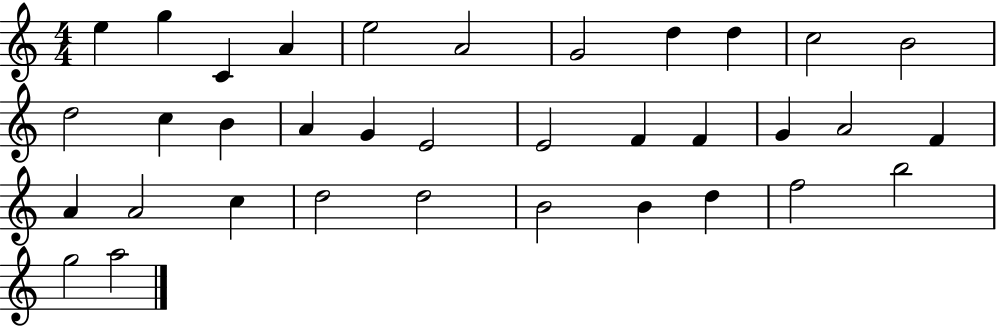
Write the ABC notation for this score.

X:1
T:
M:4/4
L:1/8
K:C
e2 g2 C2 A2 | e4 A4 | G4 d2 d2 | c4 B4 |
d4 c2 B2 | A2 G2 E4 | E4 F2 F2 | G2 A4 F2 |
A2 A4 c2 | d4 d4 | B4 B2 d2 | f4 b4 |
g4 a4 |]